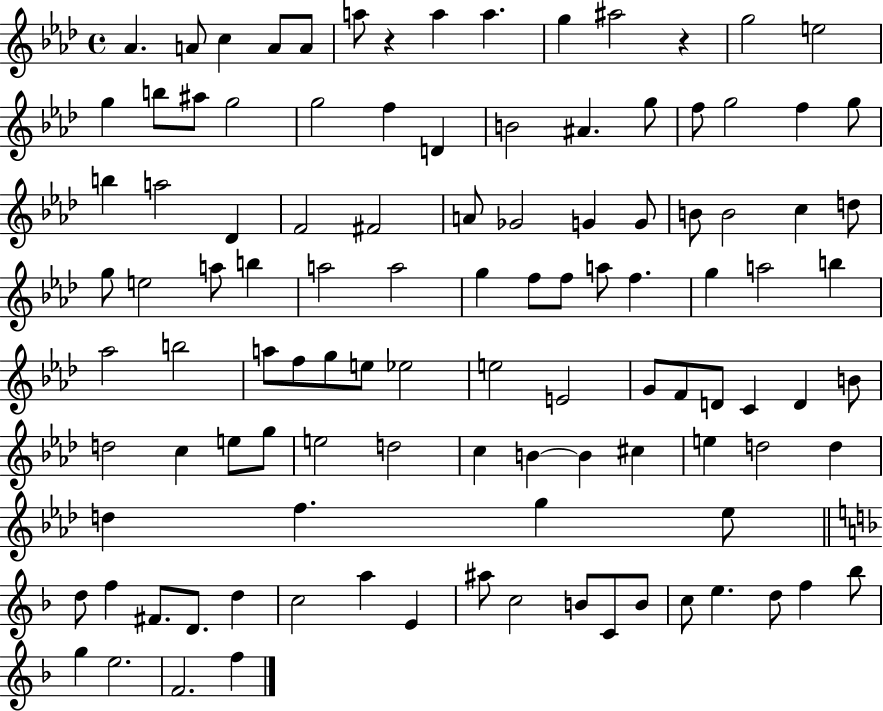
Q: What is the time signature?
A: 4/4